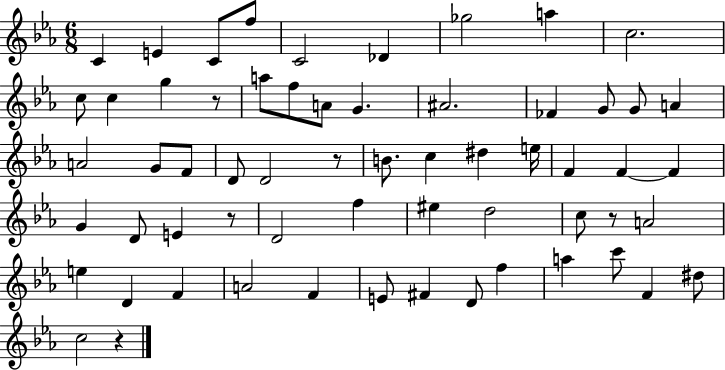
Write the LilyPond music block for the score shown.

{
  \clef treble
  \numericTimeSignature
  \time 6/8
  \key ees \major
  c'4 e'4 c'8 f''8 | c'2 des'4 | ges''2 a''4 | c''2. | \break c''8 c''4 g''4 r8 | a''8 f''8 a'8 g'4. | ais'2. | fes'4 g'8 g'8 a'4 | \break a'2 g'8 f'8 | d'8 d'2 r8 | b'8. c''4 dis''4 e''16 | f'4 f'4~ f'4 | \break g'4 d'8 e'4 r8 | d'2 f''4 | eis''4 d''2 | c''8 r8 a'2 | \break e''4 d'4 f'4 | a'2 f'4 | e'8 fis'4 d'8 f''4 | a''4 c'''8 f'4 dis''8 | \break c''2 r4 | \bar "|."
}